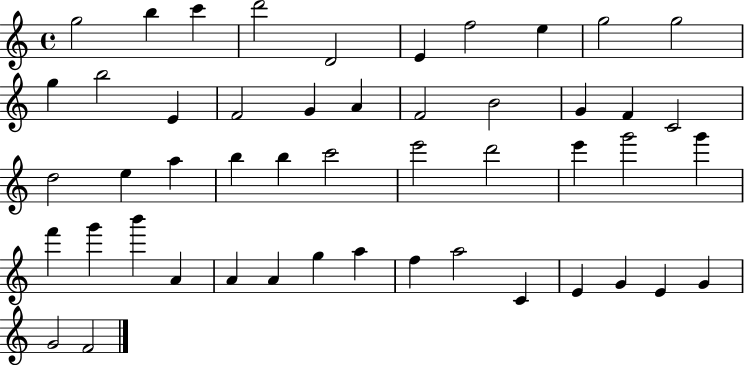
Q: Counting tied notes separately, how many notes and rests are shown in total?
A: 49